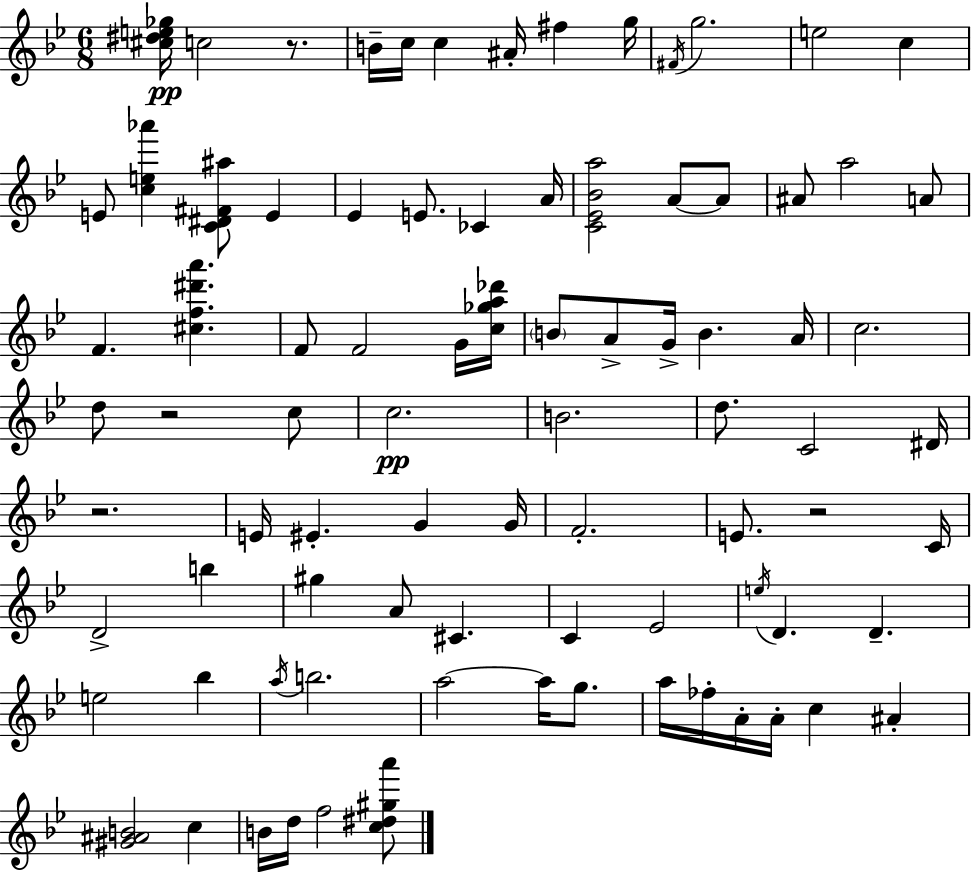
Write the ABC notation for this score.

X:1
T:
M:6/8
L:1/8
K:Bb
!pp![^c^d=e_g]/2 =c4 z3/2 | !tenuto!=B/2 c/2 c2 .^A/2 ^f2 g/2 | {/^F/2} g6 | =e4 c2 |
=E [c=e_a']2 [C^D^F^a] =E2 | E2 =E3/2 _C2 A/2 | [CEBa]4 A- A | ^A =a4 =A |
F3 [^cf^d'a']3 | F F4 G/2 [c_ga_d']/2 | =B !accent!A !accent!G/2 =B3 A/2 | c6 |
d z4 c | !pp!c6 | =B6 | d3/2 C4 ^D/2 |
z6 | =E/2 .^E3 G2 G/2 | .F6 | =E3/2 z4 C/2 |
!accent!D4 =b2 | ^g2 A ^C3 | C2 E4 | {/=e/2} D3 !tenuto!D3 |
=e4 b2 | {/a/2} =b6 | a4- a/2 g3/2 | a/2 ._f/2 .A/2 .A/2 c2 .^A2 |
[^G^A=B]4 c2 | =B/2 d/2 f4 [c^d^ga'] |]